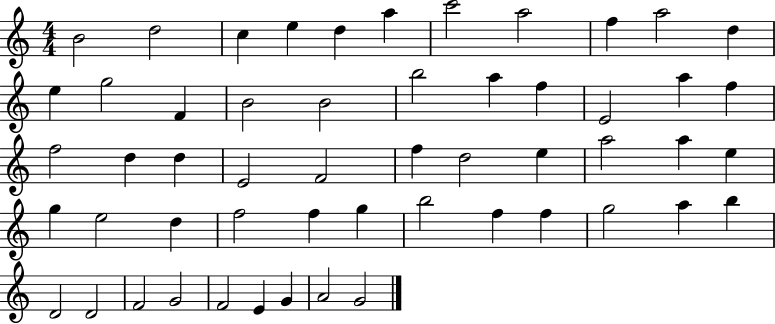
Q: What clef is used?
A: treble